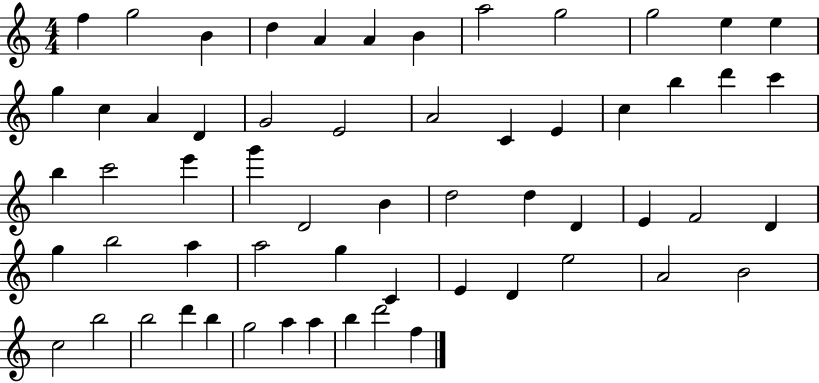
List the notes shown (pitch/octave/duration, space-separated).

F5/q G5/h B4/q D5/q A4/q A4/q B4/q A5/h G5/h G5/h E5/q E5/q G5/q C5/q A4/q D4/q G4/h E4/h A4/h C4/q E4/q C5/q B5/q D6/q C6/q B5/q C6/h E6/q G6/q D4/h B4/q D5/h D5/q D4/q E4/q F4/h D4/q G5/q B5/h A5/q A5/h G5/q C4/q E4/q D4/q E5/h A4/h B4/h C5/h B5/h B5/h D6/q B5/q G5/h A5/q A5/q B5/q D6/h F5/q